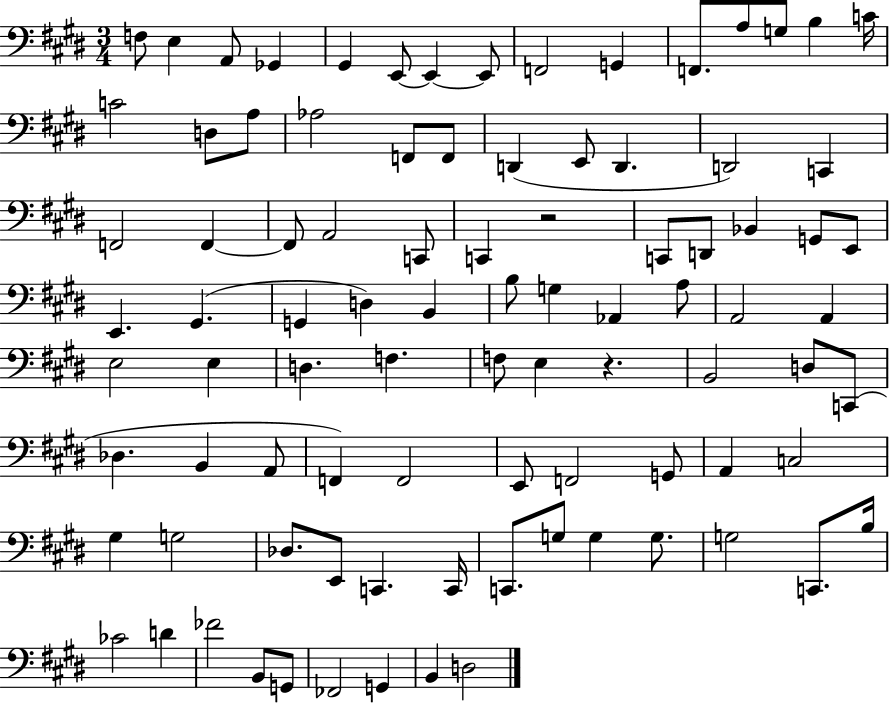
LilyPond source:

{
  \clef bass
  \numericTimeSignature
  \time 3/4
  \key e \major
  f8 e4 a,8 ges,4 | gis,4 e,8~ e,4~ e,8 | f,2 g,4 | f,8. a8 g8 b4 c'16 | \break c'2 d8 a8 | aes2 f,8 f,8 | d,4( e,8 d,4. | d,2) c,4 | \break f,2 f,4~ | f,8 a,2 c,8 | c,4 r2 | c,8 d,8 bes,4 g,8 e,8 | \break e,4. gis,4.( | g,4 d4) b,4 | b8 g4 aes,4 a8 | a,2 a,4 | \break e2 e4 | d4. f4. | f8 e4 r4. | b,2 d8 c,8( | \break des4. b,4 a,8 | f,4) f,2 | e,8 f,2 g,8 | a,4 c2 | \break gis4 g2 | des8. e,8 c,4. c,16 | c,8. g8 g4 g8. | g2 c,8. b16 | \break ces'2 d'4 | fes'2 b,8 g,8 | fes,2 g,4 | b,4 d2 | \break \bar "|."
}